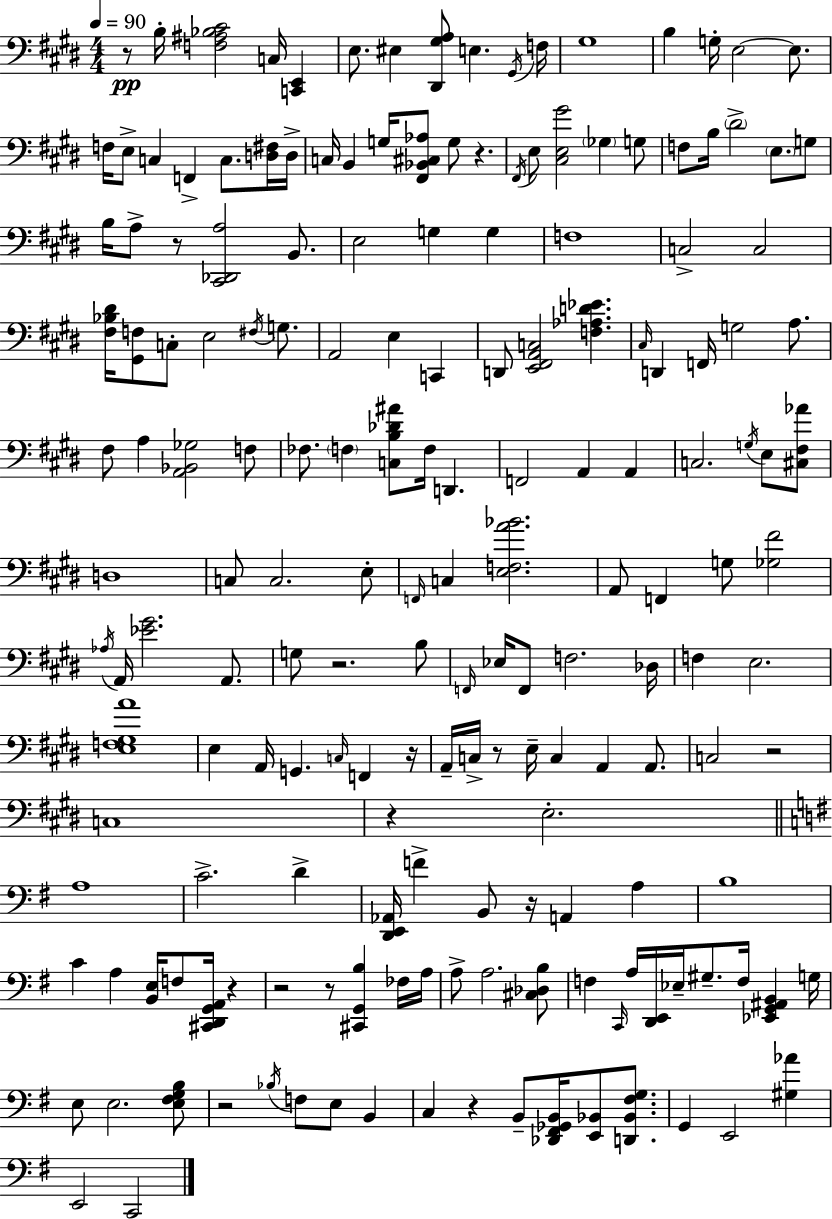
X:1
T:
M:4/4
L:1/8
Q:1/4=90
K:E clef=bass
!pp!z .B,/2 [=F,^A,_B,C]4 =C,/2 [=C,,E,,]2 | E,3/2 ^E,2 [D,,G,A,] =E,3 {/G,,/2} =F,/2 | G,8 | B,2 .=G,/2 E,4- E,3/2 |
=F,/2 !accent!E, =C,2 !accent!=F,,2 =C,3/2 [=D,^F,]/2 !accent!=D,/2 | =C,/2 B,,2 =G,/2 [F,,_B,,^C,_A,] =G, z3 | {/F,,/2} E, [C,E,G]4 _G,2 =G, | =F, B,/2 !accent!D4 E,3/2 =G, |
B,/2 !accent!A, z [C,,_D,,A,]4 B,,3/2 | E,4 =G,2 =G,2 | =F,8 | !accent!=C,4 =C,4 |
[F,_B,D]/2 [G,,=F,] .=C, E,4 {/^F,/2} =G,3/2 | A,,4 E,2 =C,,2 | =D,, [E,,F,,A,,=C,]4 [=F,_A,=D_E]3 | {C,/2} =D,,2 =F,,/2 =G,4 A,3/2 |
F, A,2 [A,,_B,,_G,]4 =F, | _F,3/2 =F,2 [=C,B,_D^A] =F,/2 =D,,3 | =F,,4 A,,2 A,,2 | =C,6 {/=G,/2} E, [^C,F,_A] |
=D,8 | =C, =C,6 .E, | {=F,,/2} =C,2 [E,=F,A_B]6 | A,, =F,,2 =G, [_G,^F]4 |
{/_A,/2} =A,,/2 [_EG]6 =A,,3/2 | =G, z6 B, | {=F,,/2} _E,/2 =F,, =F,6 _D,/2 | =F,2 E,6 |
[E,=F,G,A]8 | E,2 A,,/2 =G,,3 {=C,/2} =F,,2 z/2 | !tenuto!A,,/2 !accent!=C,/2 z !tenuto!E,/2 =C,2 A,,2 A,,3/2 | =C,4 z4 |
=C,8 | z2 .E,6 ||
K:Em clef=bass
A,8 | !accent!C6 !accent!D2 | [D,,E,,_A,,]/2 !accent!=F2 B,, z/2 =A,,2 =A,2 | B,8 |
C2 A,2 [B,,E,]/2 =F, [^C,,D,,G,,A,,]/2 z2 | z4 z [^C,,G,,B,]2 _F,/2 A,/2 | !accent!A, A,6 [^C,_D,B,] | =F,2 {C,,/2} A,/2 [D,,E,,]/2 !tenuto!_E,/2 !tenuto!^G,3/2 =F,/2 [_E,,=G,,^A,,B,,]2 =G,/2 |
E, E,6 [E,F,G,B,] | z4 {/_B,/2} =F, E, =B,,2 | C,2 z2 !tenuto!B,, [_D,,F,,_G,,B,,]/2 [E,,_B,,] [=D,,_B,,F,=G,]3/2 | G,,2 E,,4 [^G,_A]2 |
E,,4 C,,4 |]